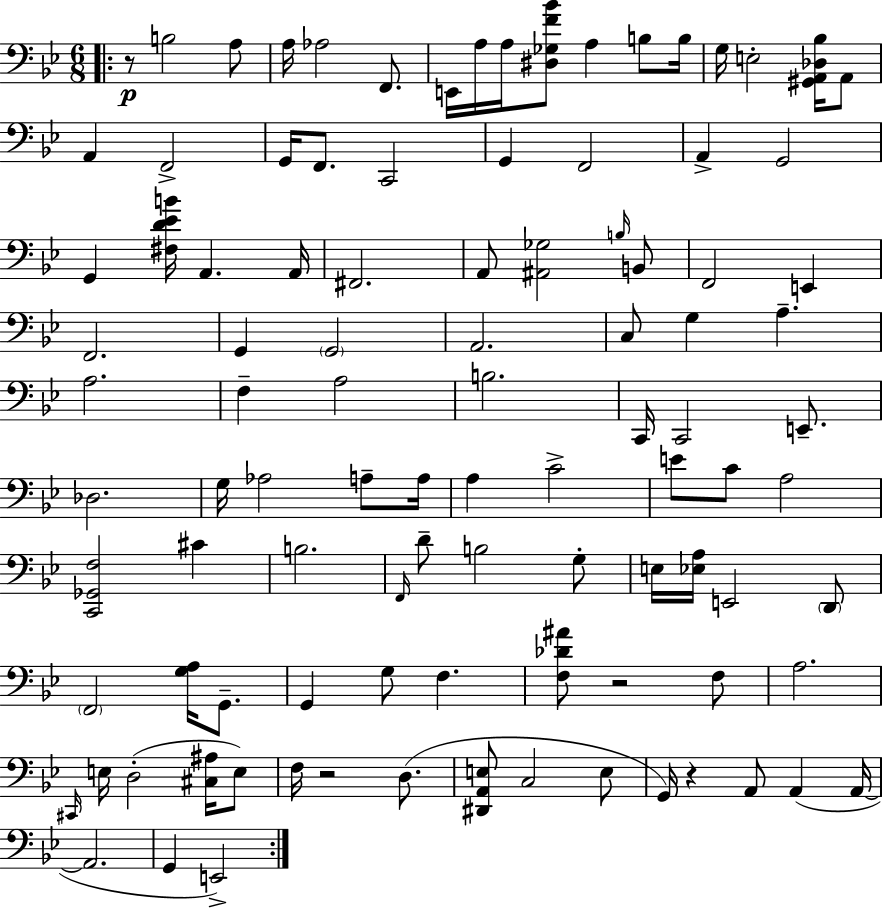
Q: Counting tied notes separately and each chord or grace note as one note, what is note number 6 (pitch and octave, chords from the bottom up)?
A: E2